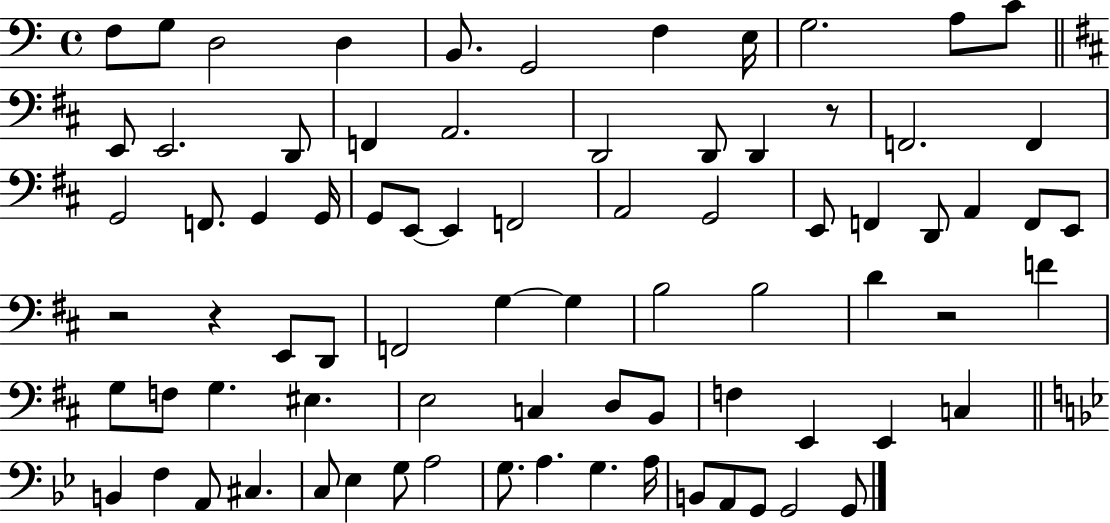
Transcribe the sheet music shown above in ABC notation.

X:1
T:
M:C
L:1/8
K:C clef=bass
F, G, D,4 D,2 | B,,3/2 G,,4 F,2 E,/2 | G,6 A, C ||
K:D clef=bass
E,, E,,6 D,, | =F,,2 A,,6 | D,,4 D,, D,,2 z | =F,,6 =F,,2 |
G,,4 =F,,3/2 G,,2 G,,/2 | G,, E,,- E,,2 =F,,4 | A,,4 G,,4 | E,, =F,,2 D,, A,,2 =F,, E,, |
z4 z2 E,, D,, | =F,,4 G,2- G,2 | B,4 B,4 | D2 z4 =F2 |
G, =F, G,3 ^E,3 | E,4 =C,2 D, B,, | =F,2 E,,2 E,,2 =C,2 ||
K:Gm clef=bass
=B,,2 F,2 A,, ^C,3 | C, E,2 G, A,4 | G,3/2 A,3 G,3 A,/2 | =B,, A,, G,, G,,4 G,, |]